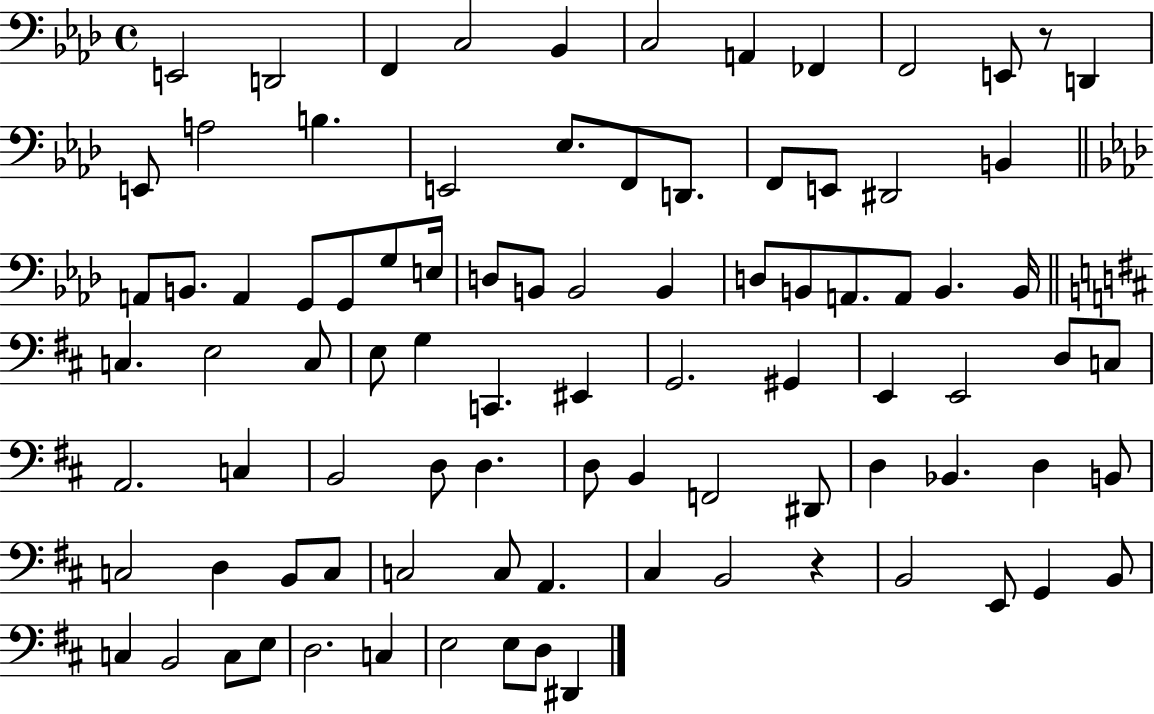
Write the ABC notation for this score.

X:1
T:
M:C
L:1/8
K:Ab clef=bass
=E,,4 =D,,4 | F,,2 C,4 B,,2 | C,4 =A,,2 _F,,2 | F,,4 =E,, z =D,,2 |
=E,, =A,4 =B,3 | =E,,4 _E,3/2 F,, =D,,3/2 | F,, =E,, ^D,,4 =B,,2 ||
K:Fm clef=bass
=A,, =B,,3/2 =A,,2 G,, G,, G, =E,/2 | =D, =B,, =B,,4 =B,,2 | =D, =B,, =A,,3/2 =A,, =B,,3 =B,,/2 ||
K:D clef=bass
=C,3 E,4 =C, | E, G,2 =C,,3 ^E,,2 | G,,6 ^G,,2 | E,,2 E,,4 D, =C, |
A,,6 =C,2 | B,,4 D, D,3 | D, B,,2 =F,,4 ^D,, | D,2 _B,,3 D,2 =B,, |
=C,4 D,2 B,, =C, | =C,4 =C, A,,3 | C,2 B,,4 z2 | B,,4 E,, G,,2 B,, |
=C,2 B,,4 =C, E, | D,6 =C,2 | E,4 E, D, ^D,,2 |]